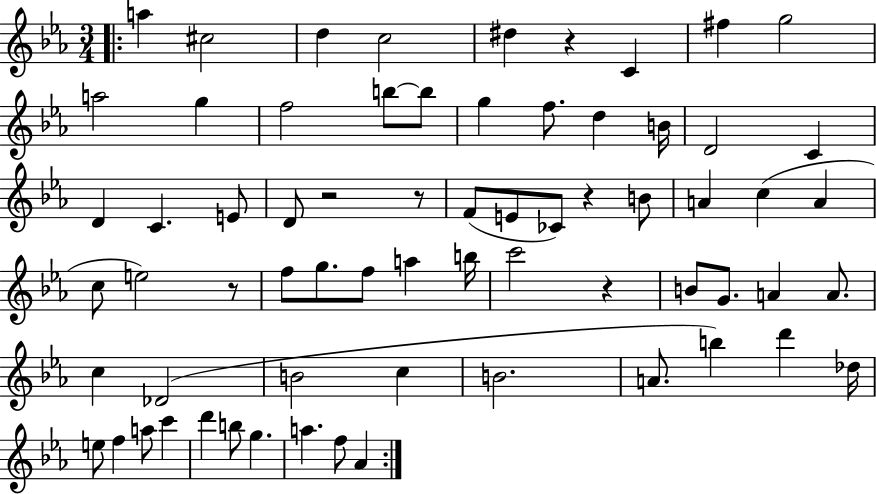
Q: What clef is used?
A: treble